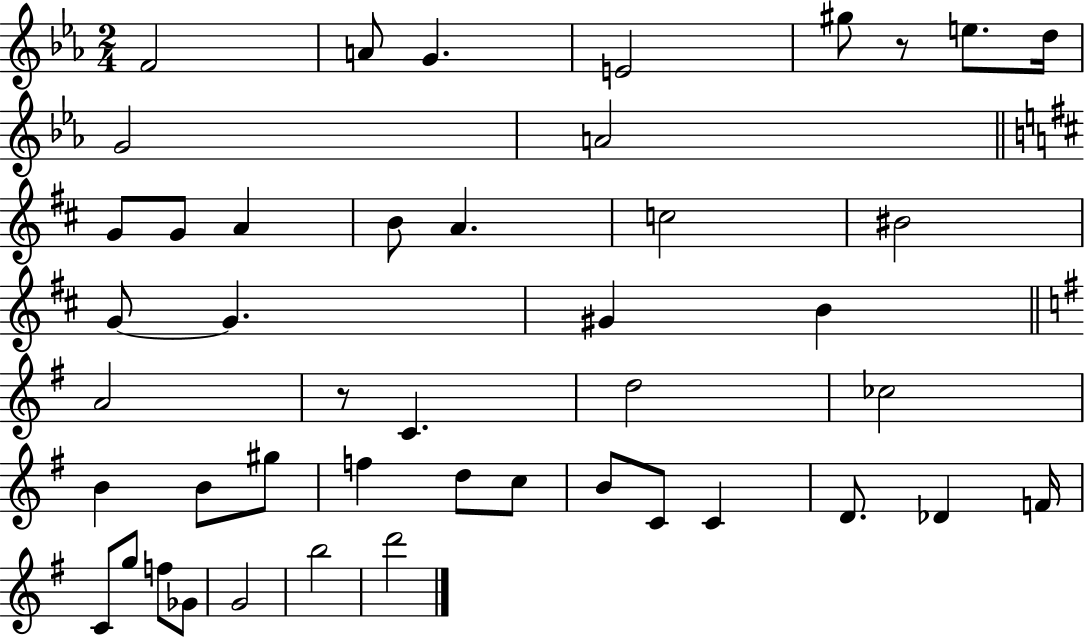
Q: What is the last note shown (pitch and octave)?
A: D6